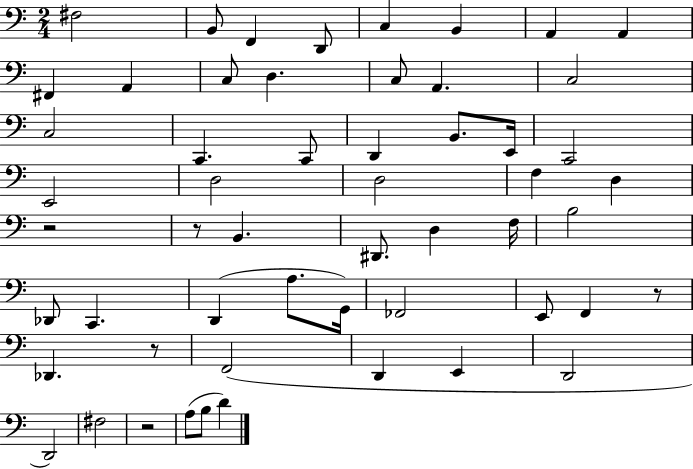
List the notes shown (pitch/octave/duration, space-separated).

F#3/h B2/e F2/q D2/e C3/q B2/q A2/q A2/q F#2/q A2/q C3/e D3/q. C3/e A2/q. C3/h C3/h C2/q. C2/e D2/q B2/e. E2/s C2/h E2/h D3/h D3/h F3/q D3/q R/h R/e B2/q. D#2/e. D3/q F3/s B3/h Db2/e C2/q. D2/q A3/e. G2/s Fb2/h E2/e F2/q R/e Db2/q. R/e F2/h D2/q E2/q D2/h D2/h F#3/h R/h A3/e B3/e D4/q